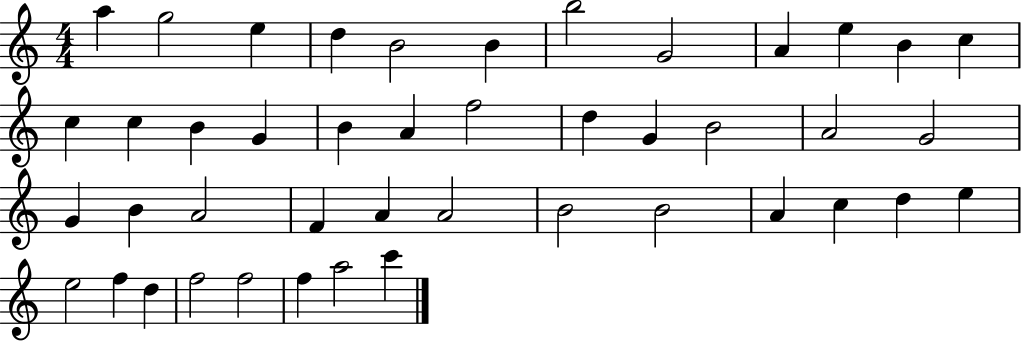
X:1
T:
M:4/4
L:1/8
K:C
a2 g4 e2 | d2 B4 B2 | b4 G4 | A2 e2 B2 c2 |
c2 c2 B2 G2 | B2 A2 f4 | d2 G2 B4 | A4 G4 |
G2 B2 A4 | F2 A2 A4 | B4 B4 | A2 c2 d2 e2 |
e4 f2 d2 | f4 f4 | f2 a4 c'2 |]